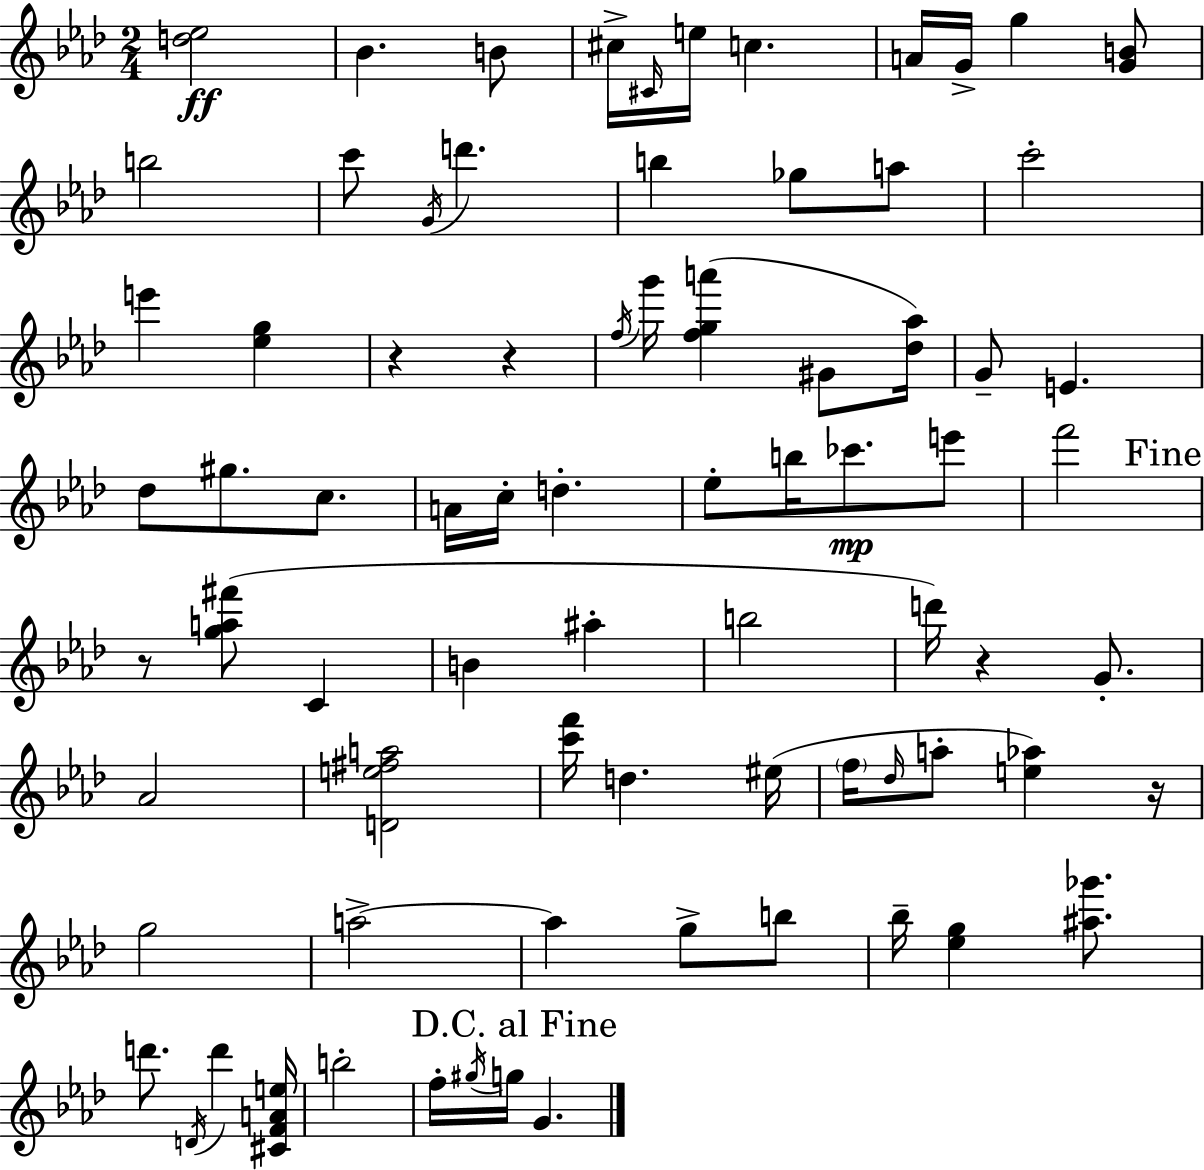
{
  \clef treble
  \numericTimeSignature
  \time 2/4
  \key aes \major
  <d'' ees''>2\ff | bes'4. b'8 | cis''16-> \grace { cis'16 } e''16 c''4. | a'16 g'16-> g''4 <g' b'>8 | \break b''2 | c'''8 \acciaccatura { g'16 } d'''4. | b''4 ges''8 a''8 | c'''2-. | \break e'''4 <ees'' g''>4 | r4 r4 | \acciaccatura { f''16 } g'''16 <f'' g'' a'''>4( gis'8 <des'' aes''>16) | g'8-- e'4. | \break des''8 gis''8. c''8. | a'16 c''16-. d''4.-. | ees''8-. b''16 ces'''8.\mp e'''8 | f'''2 | \break \once \override Score.RehearsalMark.break-visibility = #begin-of-line-invisible \once \override Score.RehearsalMark.self-alignment-X = #RIGHT \mark "Fine" r8 <g'' a'' fis'''>8( c'4 | b'4 ais''4-. | b''2 | d'''16) r4 g'8.-. | \break aes'2 | <d' e'' fis'' a''>2 | <c''' f'''>16 d''4. eis''16( | \parenthesize f''16 \grace { des''16 } a''8-. <e'' aes''>4) r16 | \break g''2 | a''2->~ | a''4 g''8-> b''8 | bes''16-- <ees'' g''>4 <ais'' ges'''>8. | \break d'''8. \acciaccatura { d'16 } d'''4 <cis' f' a' e''>16 | b''2-. | f''16-. \acciaccatura { gis''16 } g''16 g'4. | \once \override Score.RehearsalMark.break-visibility = #begin-of-line-invisible \once \override Score.RehearsalMark.self-alignment-X = #RIGHT \mark "D.C. al Fine" \bar "|."
}